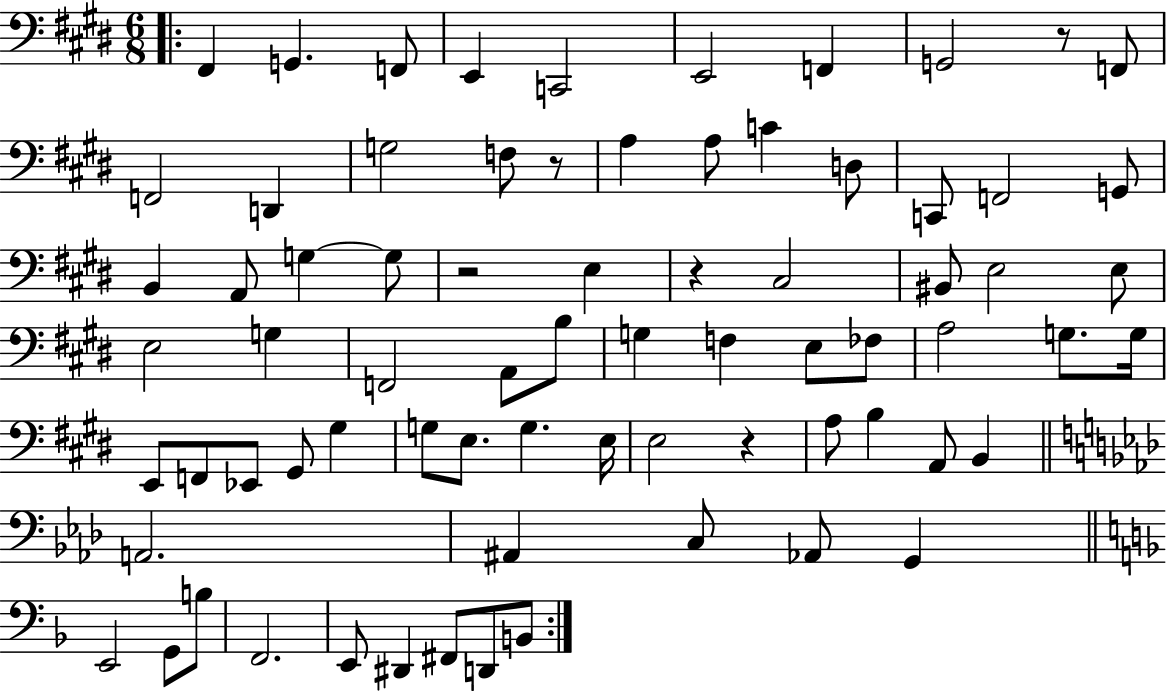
X:1
T:
M:6/8
L:1/8
K:E clef=bass
|: F,,2 =G,,3 =F,, | E,,2 =C,,4 | E,,4 =F,,2 | =G,,4 z =F,, |
=F,,4 =D,,2 | =G,4 =F, z | A,2 A, =C2 =D, | =C,, =F,,4 =G,, |
B,,2 A,, =G,2- =G, | z4 E,2 | z2 C,4 | ^B,, E,4 E, |
E,4 =G,2 | =F,,4 A,, B, | =G,2 =F,2 E, _F, | A,4 =G,3/2 =G,/2 |
E,, =F,, _E,, G,, G,2 | =G, E,3/2 =G,3 E,/2 | E,4 z2 | A, B,2 A,, B,,2 ||
K:Fm clef=bass
=A,,6 | ^A,,2 C, _A,, G,,2 ||
K:Dm clef=bass
E,,4 G,, =B, | F,,6 | E,, ^D,,2 ^F,, =D,, =B,, :|